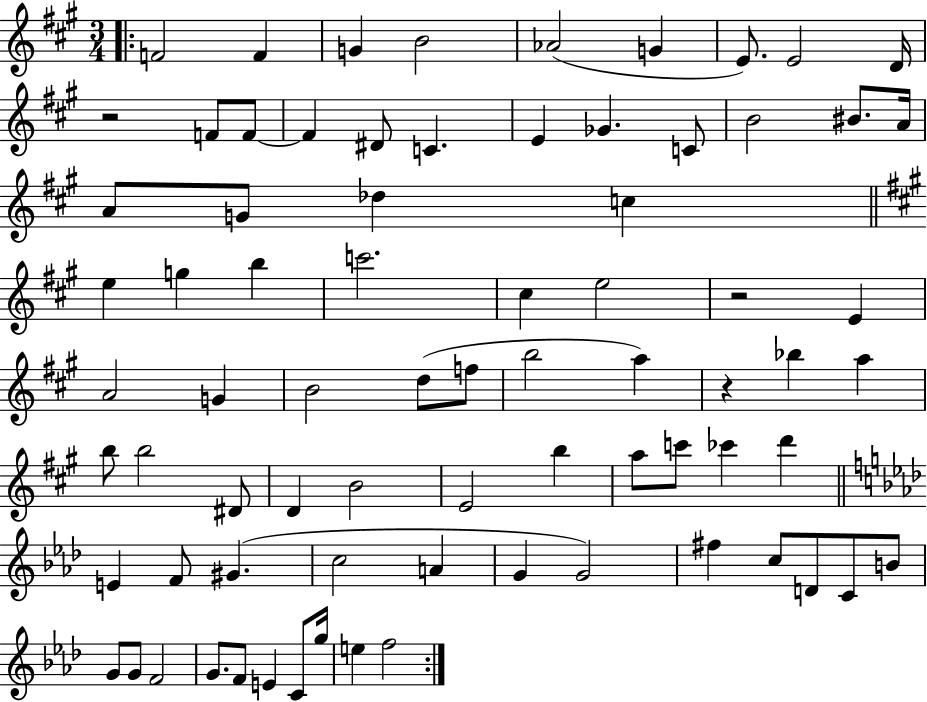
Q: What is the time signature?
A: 3/4